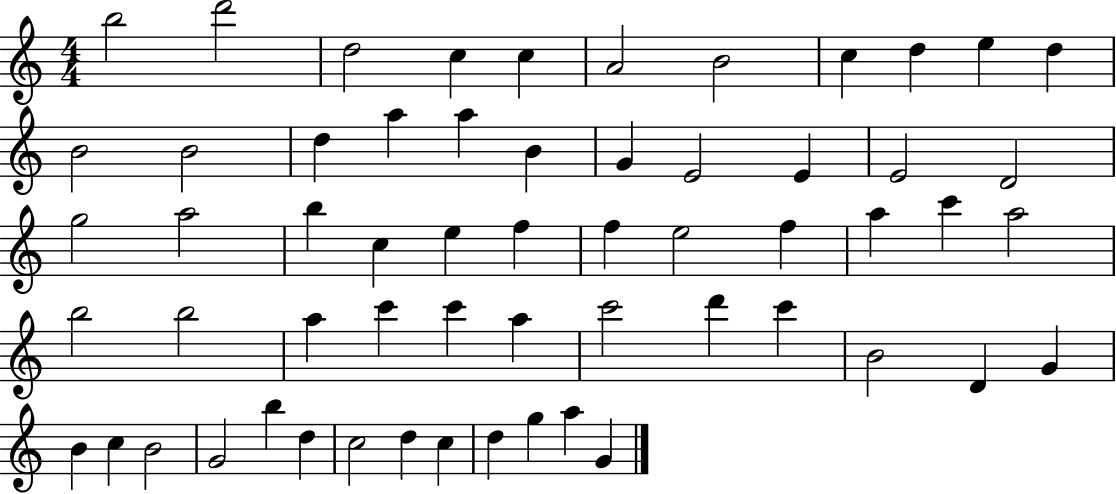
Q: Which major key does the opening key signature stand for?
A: C major